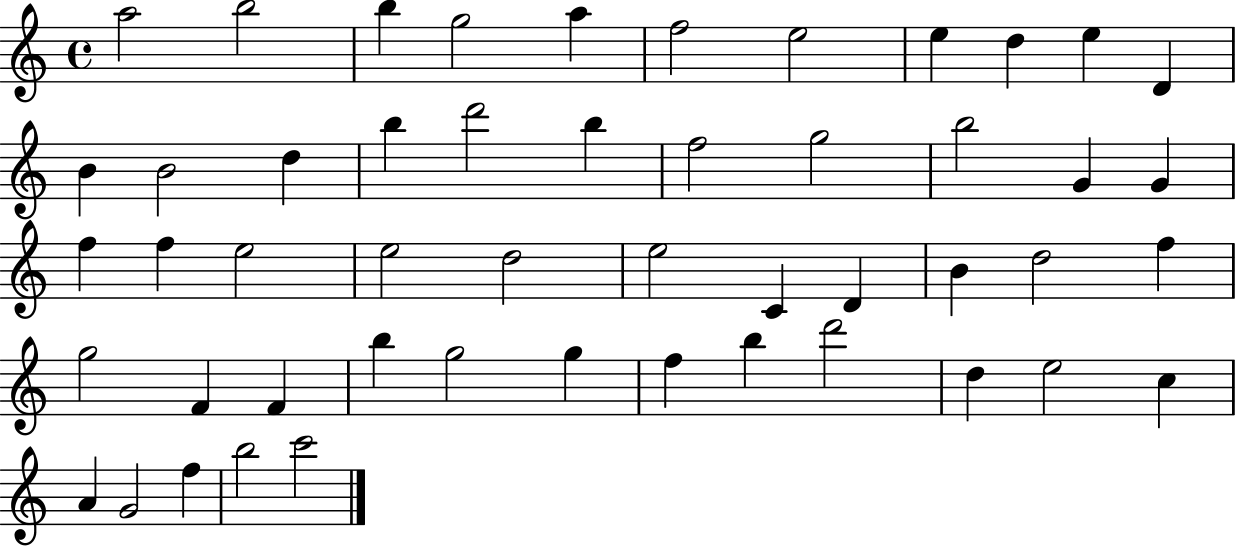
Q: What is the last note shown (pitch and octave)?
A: C6